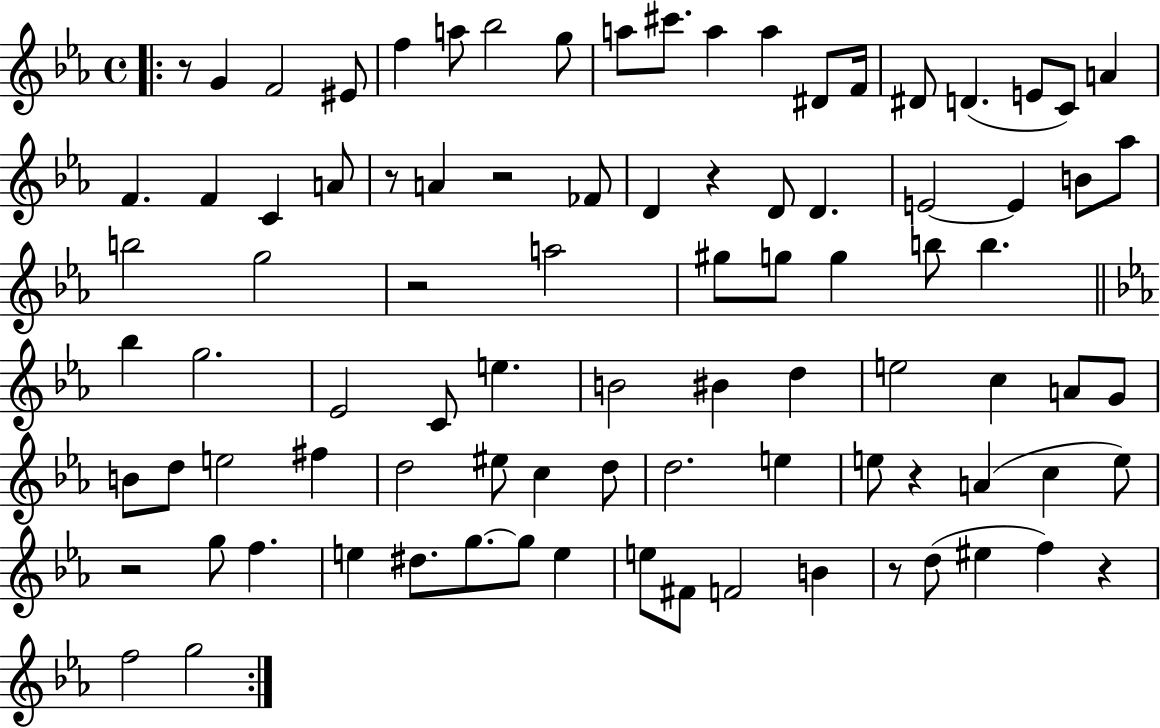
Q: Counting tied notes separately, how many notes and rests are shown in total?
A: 90